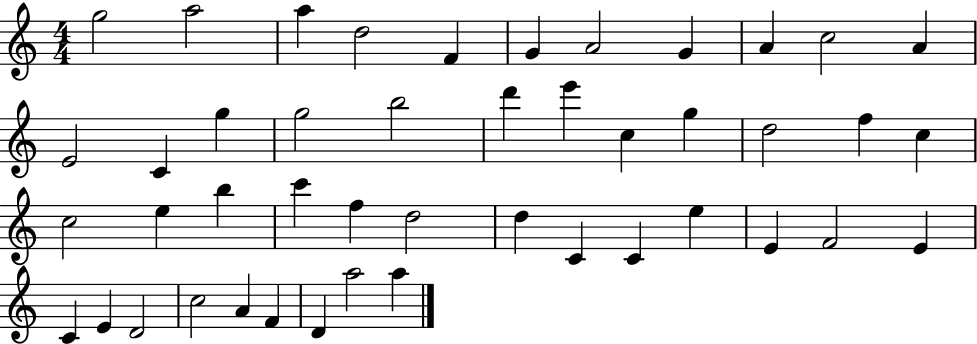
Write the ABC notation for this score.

X:1
T:
M:4/4
L:1/8
K:C
g4 a4 | a2 d4 F2 | G2 A4 G2 | A2 c4 A2 |
E4 C2 g2 | g4 b4 | d'2 e'2 c2 g2 | d4 f2 c2 |
c4 e2 b2 | c'2 f2 d4 | d2 C2 C2 e2 | E2 F4 E2 |
C2 E2 D4 | c4 A2 F2 | D2 a4 a2 |]